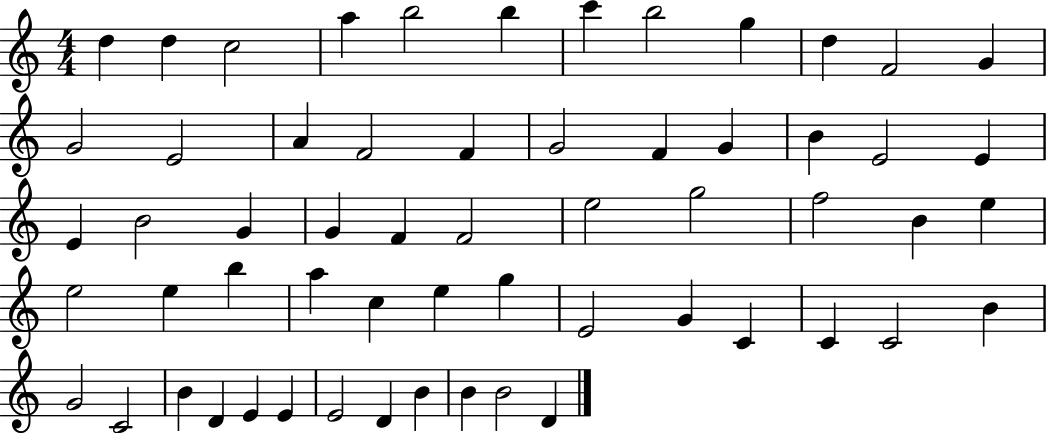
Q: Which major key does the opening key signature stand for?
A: C major